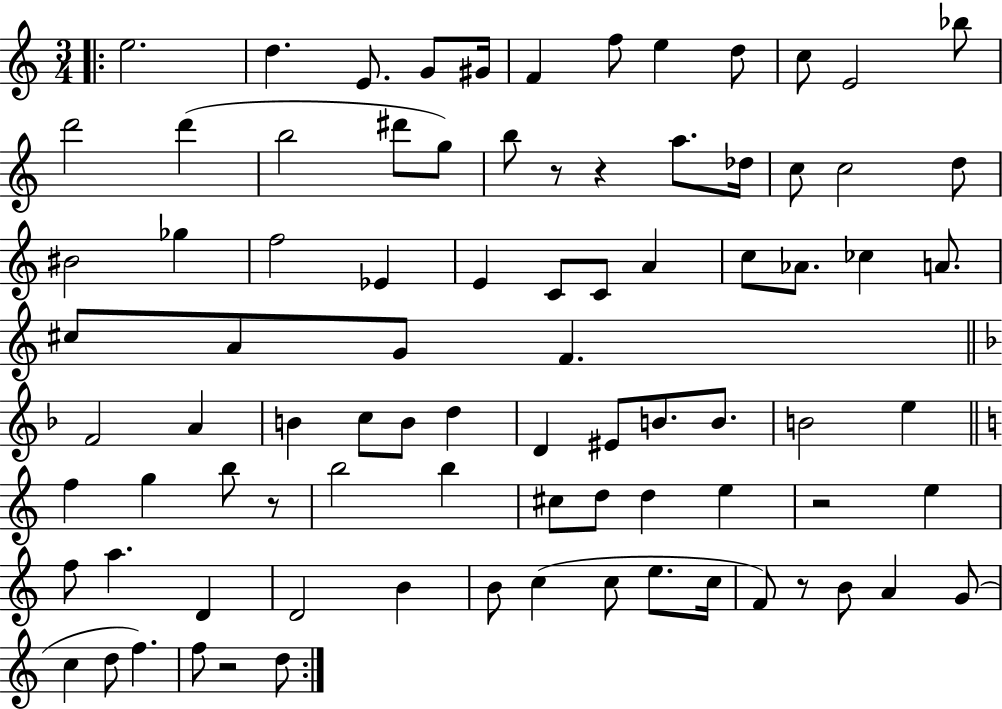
{
  \clef treble
  \numericTimeSignature
  \time 3/4
  \key c \major
  \repeat volta 2 { \bar ".|:" e''2. | d''4. e'8. g'8 gis'16 | f'4 f''8 e''4 d''8 | c''8 e'2 bes''8 | \break d'''2 d'''4( | b''2 dis'''8 g''8) | b''8 r8 r4 a''8. des''16 | c''8 c''2 d''8 | \break bis'2 ges''4 | f''2 ees'4 | e'4 c'8 c'8 a'4 | c''8 aes'8. ces''4 a'8. | \break cis''8 a'8 g'8 f'4. | \bar "||" \break \key d \minor f'2 a'4 | b'4 c''8 b'8 d''4 | d'4 eis'8 b'8. b'8. | b'2 e''4 | \break \bar "||" \break \key a \minor f''4 g''4 b''8 r8 | b''2 b''4 | cis''8 d''8 d''4 e''4 | r2 e''4 | \break f''8 a''4. d'4 | d'2 b'4 | b'8 c''4( c''8 e''8. c''16 | f'8) r8 b'8 a'4 g'8( | \break c''4 d''8 f''4.) | f''8 r2 d''8 | }
}